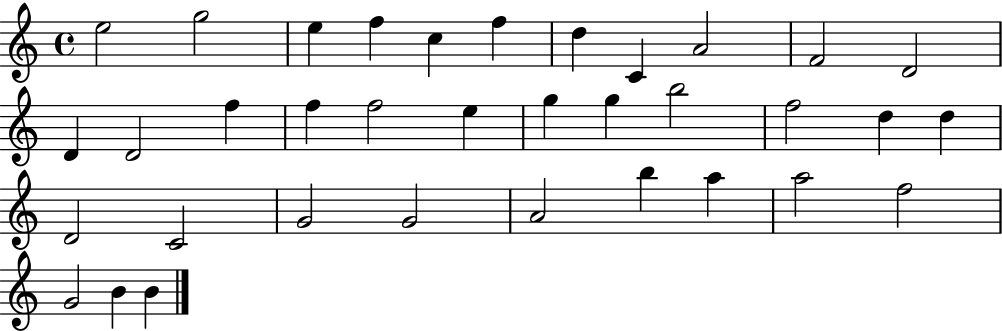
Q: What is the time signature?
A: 4/4